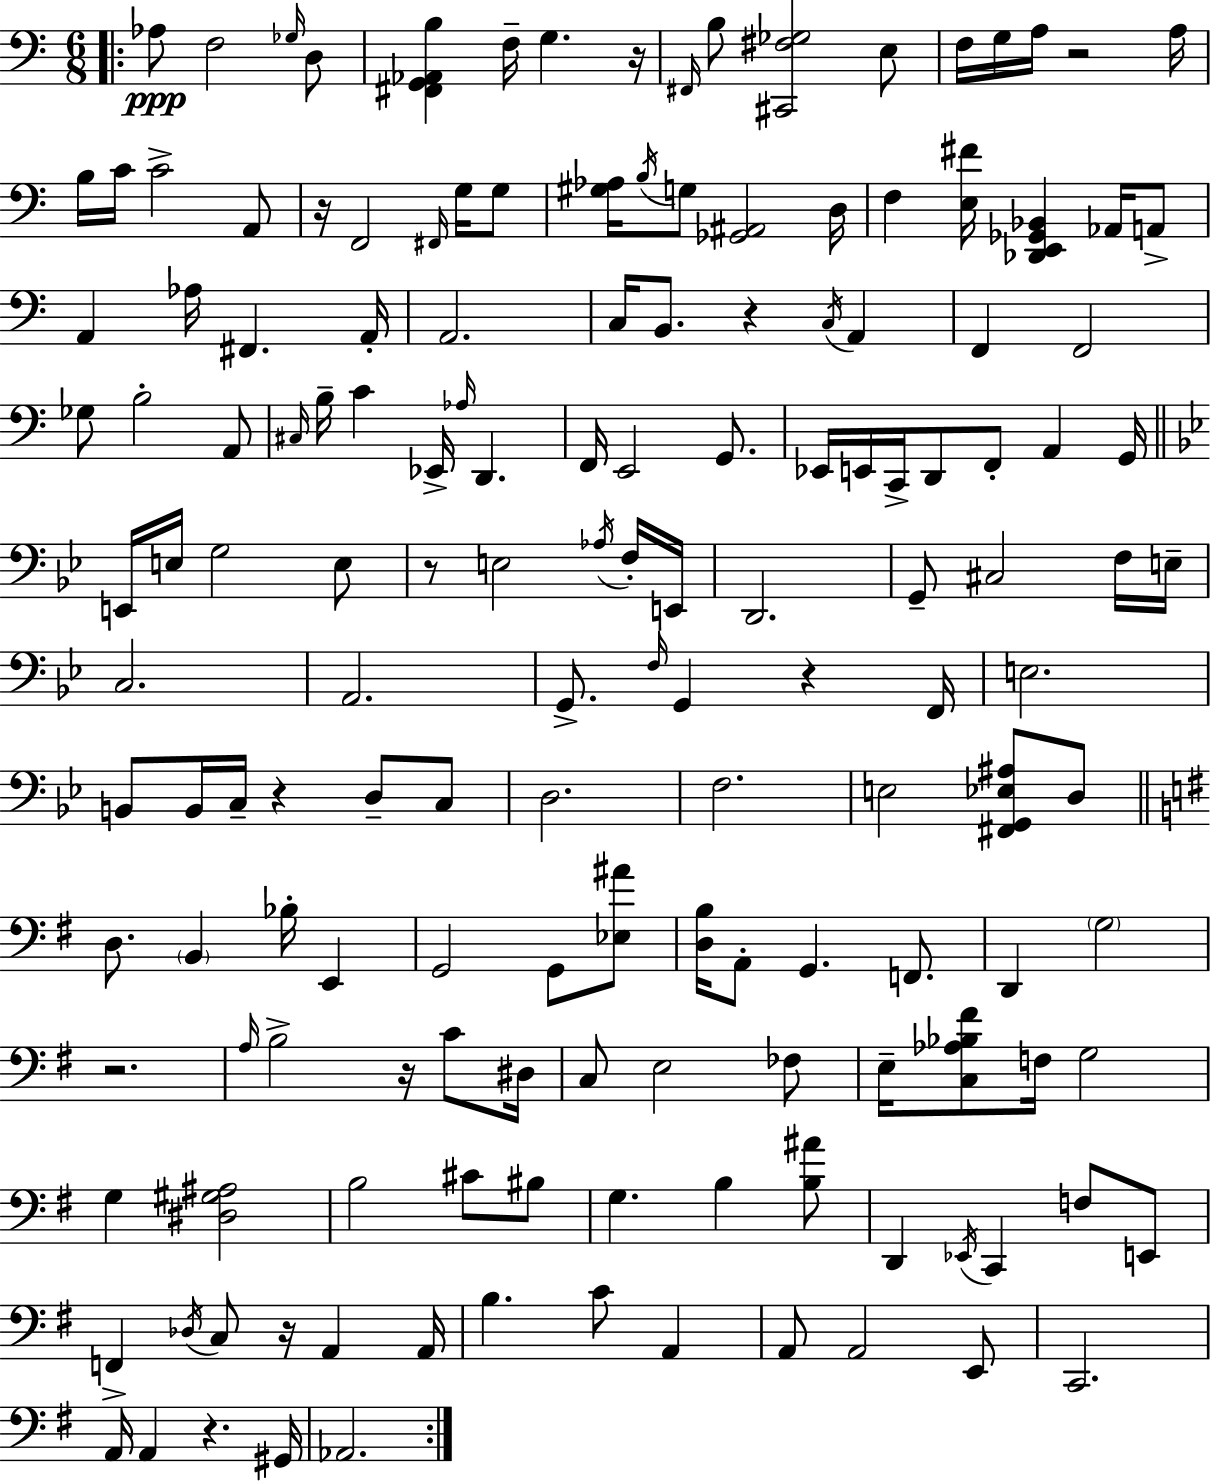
{
  \clef bass
  \numericTimeSignature
  \time 6/8
  \key c \major
  \repeat volta 2 { \bar ".|:" aes8\ppp f2 \grace { ges16 } d8 | <fis, g, aes, b>4 f16-- g4. r16 | \grace { fis,16 } b8 <cis, fis ges>2 e8 | f16 g16 a16 r2 a16 | \break b16 c'16 c'2-> a,8 | r16 f,2 \grace { fis,16 } g16 g8 | <gis aes>16 \acciaccatura { b16 } g8 <ges, ais,>2 d16 | f4 <e fis'>16 <des, e, ges, bes,>4 aes,16 a,8-> | \break a,4 aes16 fis,4. a,16-. | a,2. | c16 b,8. r4 \acciaccatura { c16 } a,4 | f,4 f,2 | \break ges8 b2-. a,8 | \grace { cis16 } b16-- c'4 ees,16-> \grace { aes16 } d,4. | f,16 e,2 g,8. | ees,16 e,16 c,16-> d,8 f,8-. a,4 g,16 | \break \bar "||" \break \key bes \major e,16 e16 g2 e8 | r8 e2 \acciaccatura { aes16 } f16-. e,16 | d,2. | g,8-- cis2 f16 e16-- | \break c2. | a,2. | g,8.-> \grace { f16 } g,4 r4 f,16 | e2. | \break b,8 b,16 c16-- r4 d8-- c8 | d2. | f2. | e2 <fis, g, ees ais>8 d8 | \break \bar "||" \break \key e \minor d8. \parenthesize b,4 bes16-. e,4 | g,2 g,8 <ees ais'>8 | <d b>16 a,8-. g,4. f,8. | d,4 \parenthesize g2 | \break r2. | \grace { a16 } b2-> r16 c'8 dis16 | c8 e2 fes8 | e16-- <c aes bes fis'>8 f16 g2 | \break g4 <dis gis ais>2 | b2 cis'8 bis8 | g4. b4 <b ais'>8 | d,4 \acciaccatura { ees,16 } c,4 f8 e,8 | \break f,4-> \acciaccatura { des16 } c8 r16 a,4 a,16 | b4. c'8 a,4 | a,8 a,2 e,8 | c,2. | \break a,16 a,4 r4. gis,16 | aes,2. | }
}